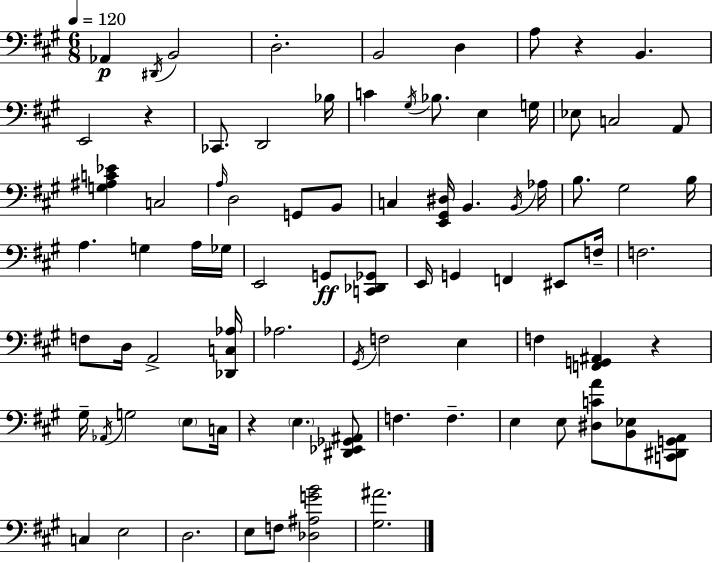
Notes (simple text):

Ab2/q {D#2/s} B2/h D3/h. B2/h D3/q A3/e R/q B2/q. E2/h R/q Cb2/e. D2/h Bb3/s C4/q {G#3/s} Bb3/e. E3/q G3/s Eb3/e C3/h A2/e [G3,A#3,C4,Eb4]/q C3/h {A3/s} D3/h G2/e B2/e C3/q [E2,G#2,D#3]/s B2/q. {B2/s} Ab3/s B3/e. G#3/h B3/s A3/q. G3/q A3/s Gb3/s E2/h G2/e [C2,Db2,Gb2]/e E2/s G2/q F2/q E#2/e F3/s F3/h. F3/e D3/s A2/h [Db2,C3,Ab3]/s Ab3/h. {G#2/s} F3/h E3/q F3/q [F2,G2,A#2]/q R/q G#3/s {Ab2/s} G3/h E3/e C3/s R/q E3/q. [D#2,Eb2,Gb2,A#2]/e F3/q. F3/q. E3/q E3/e [D#3,C4,A4]/e [B2,Eb3]/e [C2,D#2,G2,A2]/e C3/q E3/h D3/h. E3/e F3/e [Db3,A#3,G4,B4]/h [G#3,A#4]/h.